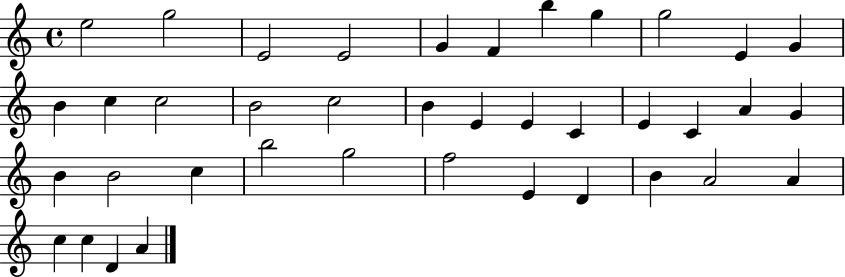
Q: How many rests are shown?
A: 0